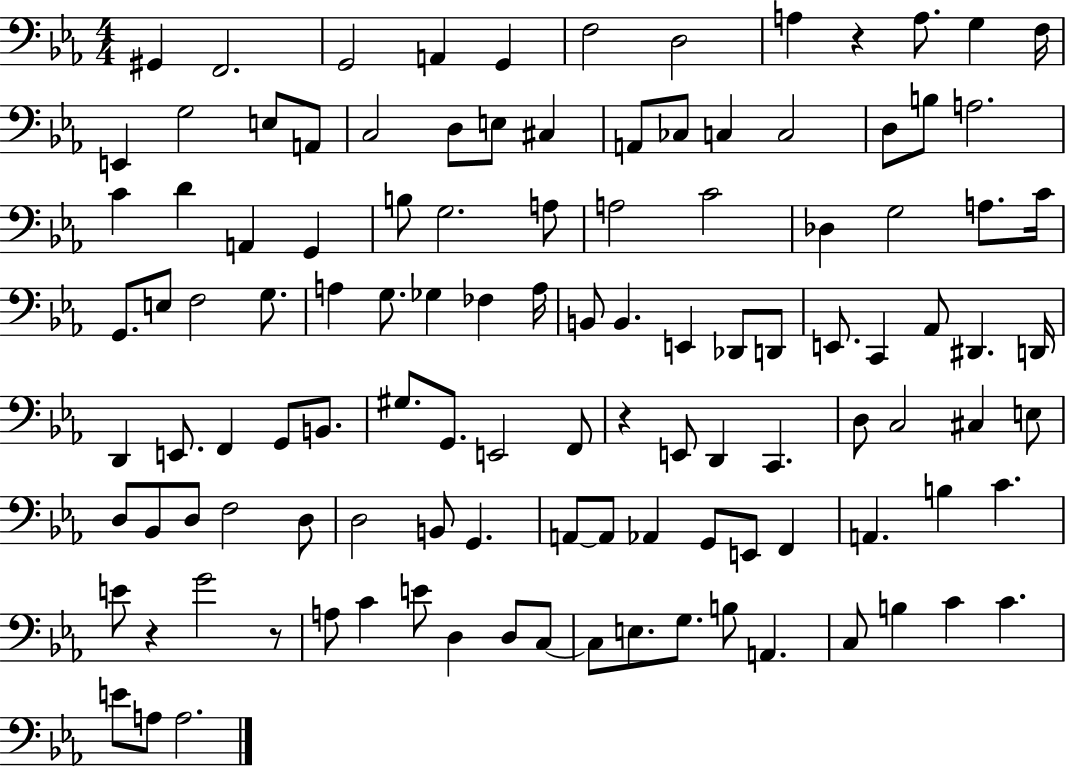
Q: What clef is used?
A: bass